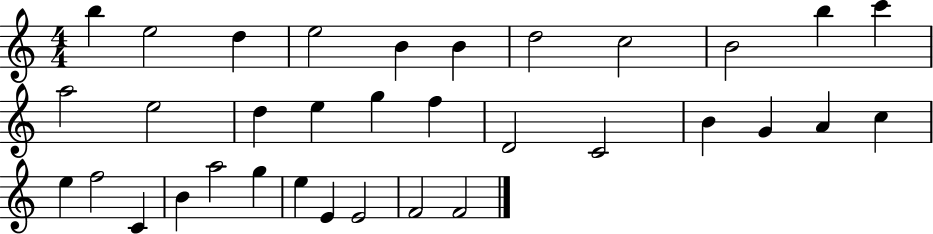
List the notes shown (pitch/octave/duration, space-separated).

B5/q E5/h D5/q E5/h B4/q B4/q D5/h C5/h B4/h B5/q C6/q A5/h E5/h D5/q E5/q G5/q F5/q D4/h C4/h B4/q G4/q A4/q C5/q E5/q F5/h C4/q B4/q A5/h G5/q E5/q E4/q E4/h F4/h F4/h